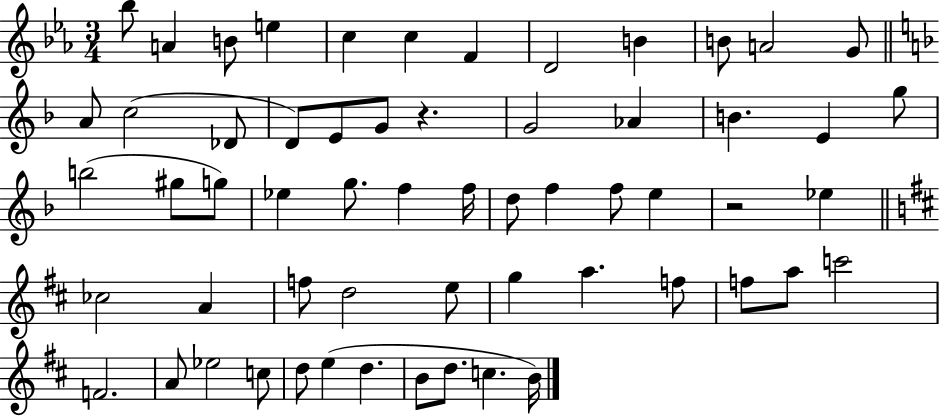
X:1
T:
M:3/4
L:1/8
K:Eb
b =A2 =B =e2 | c2 c2 F2 | D4 =B2 | =B =A4 G ||
K:F
A (c4 _D | D) E G z3 | G4 _A2 | =B3 E2 g |
(=b4 ^g =g) | _e2 g3/2 f2 f/2 | d f2 f e2 | z4 _e2 ||
K:Bm
_c4 A2 | =f d4 e | g2 a3 =f | =f a =c'4 |
=F6 | A _e4 =c | d (e2 d3 | B d3/2 =c3 B/2) |]